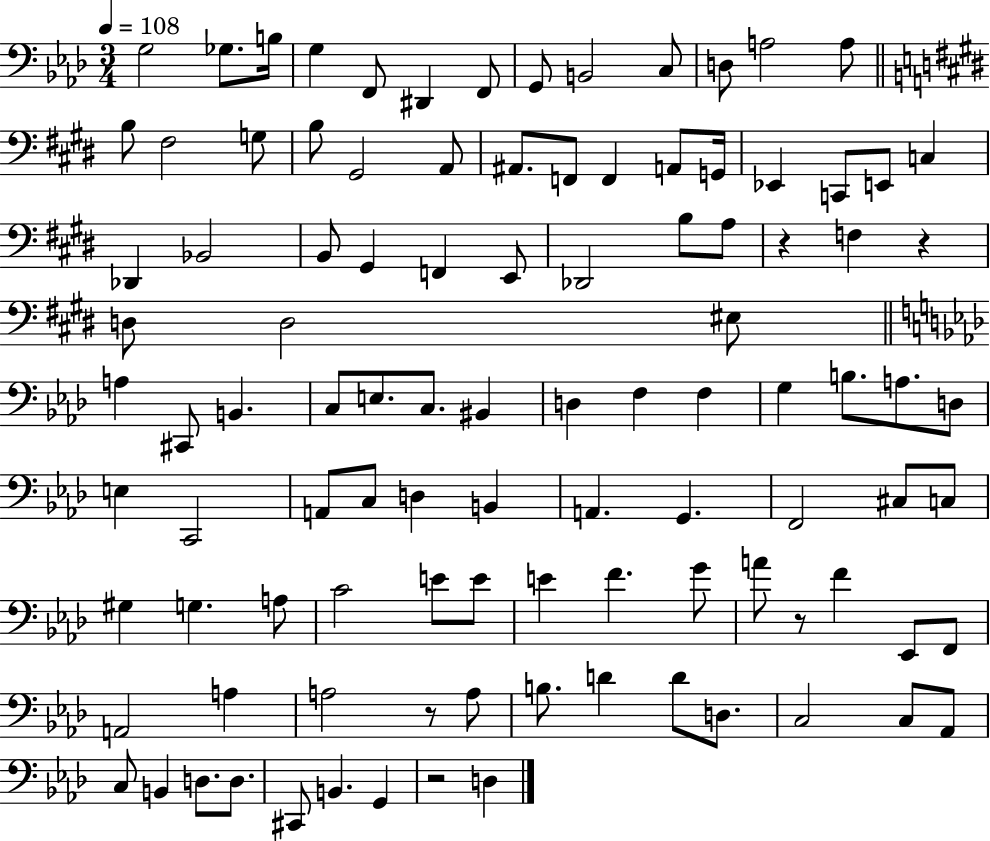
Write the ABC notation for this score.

X:1
T:
M:3/4
L:1/8
Q:1/4=108
K:Ab clef=bass
G,4 _G,3/2 =B,/2 | G,2 F,, ^D,,2 F,, | G,, =B,,4 C, | =D, =A,4 =A, ||
K:E clef=bass
B, F,4 =G, | B, G,,4 A,, | ^A,,3/2 =F,, =F,,2 =A,, =G,,/2 | _E,,2 =C,, =E,, =C,2 |
_D,,2 _B,,4 | B,, G,,2 =F,,2 E,, | _D,,4 B, A, | z2 =F,2 z2 |
=D, =D,4 ^E, ||
K:Ab clef=bass
=A,2 ^C,, =B,,3 | C, =E,3/2 C,3/2 ^B,,2 | =D,2 F,2 F,2 | G,2 =B,3/2 =A,3/2 =D, |
=E,2 C,,4 | =A,, C, =D,2 =B,,2 | =A,,3 G,,3 | F,,4 ^C, =C, |
^G,2 =G,3 =A, | C4 =E =E | =E2 F3 G | =A z F2 E,, F,, |
=A,,4 =A,2 | =A,4 z =A, | =B,3/2 =D2 =D =D,3/2 | C,4 C, A,, |
C, =B,,2 =D,3/2 =D,3/2 | ^C,, =B,,3 G,,2 | z4 =D,2 |]